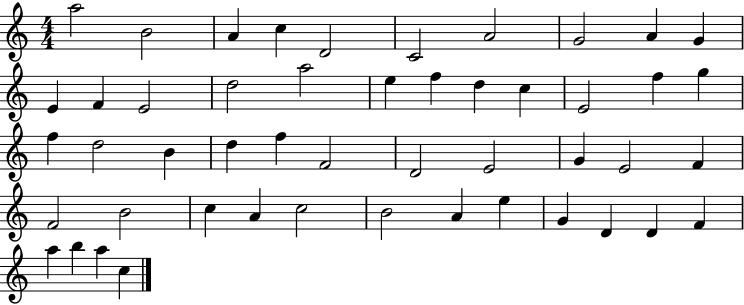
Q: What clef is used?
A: treble